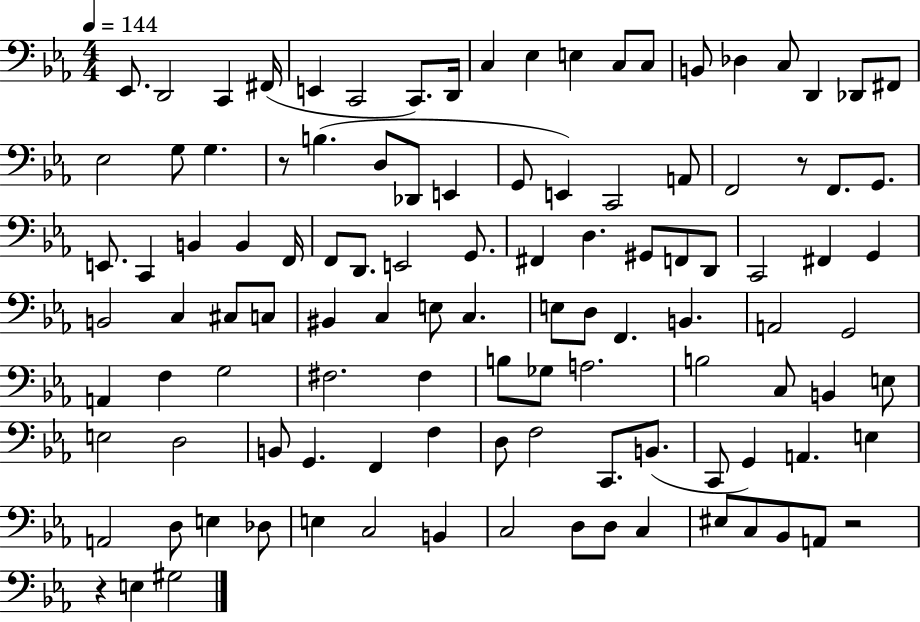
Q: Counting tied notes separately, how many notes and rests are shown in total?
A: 111